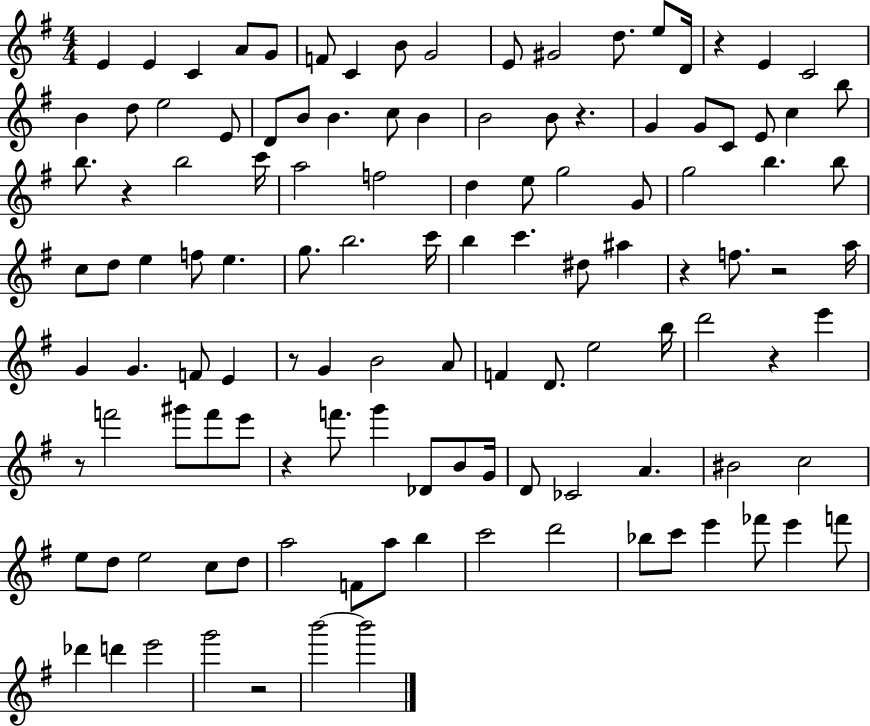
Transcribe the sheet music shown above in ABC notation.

X:1
T:
M:4/4
L:1/8
K:G
E2 E2 C2 A G | =F C2 B G4 | E ^G4 d3/2 e D/2 | z2 E2 C4 |
B2 d e4 E | D B B3 c B2 | B4 B z3 | G2 G C E c2 b |
b3/2 z2 b4 c'/2 | a4 =f4 | d2 e g4 G | g4 b3 b |
c d e2 =f e3 | g3/2 b6 c'/2 | b2 c'3 ^d ^a2 | z2 =f3/2 z4 a/2 |
G2 G3 =F E2 | z G2 B4 A | =F2 D3/2 e4 b/2 | d'4 z2 e'2 |
z =f'4 ^g' =f' e' | z2 =f'3/2 g'2 _D B G/2 | D _C4 A3 | ^B4 c4 |
e d e4 c d | a4 =F a b2 | c'4 d'4 | _b c' e'2 _f' e'2 =f' |
_d'2 =d'2 e'4 | g'4 z4 | b'4- b'4 |]